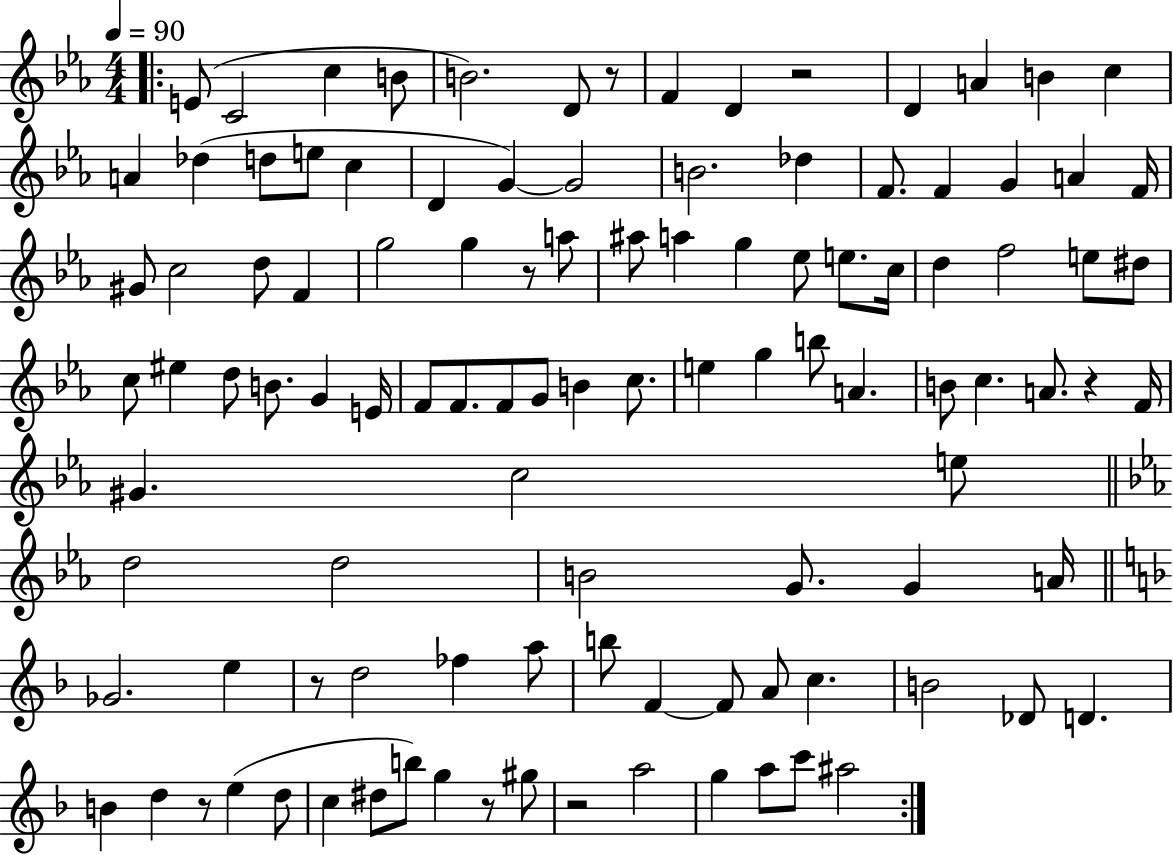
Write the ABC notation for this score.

X:1
T:
M:4/4
L:1/8
Q:1/4=90
K:Eb
|: (=E C4 c2 =B | =B6) D z | F2 D2 z4 | D2 =A2 =B2 c2 |
=A2 (_d2 =d =e c2 | D2 G2-) G4 | =B6 _d2 | F3/2 F2 G2 =A2 F/2 |
^G c4 d F2 | g4 g2 z =a | ^a =a2 g2 e =e3/2 c/2 | d2 f4 =e ^d |
c ^e2 d =B3/2 G2 =E/2 | F F3/2 F G =B2 c3/2 | =e2 g2 =b =A3 | =B c3 =A3/2 z2 F/2 |
^G3 c4 =e ||
K:Eb
d4 d4 | =B4 G3/2 G2 =A/2 ||
K:Dm
_G6 e2 | z d4 _f2 a | =b F2- F A c3 | =B4 _D =D3 |
=B2 d2 z (e2 d | c2 ^d =b) g2 z ^g | z4 a4 | g2 a c' ^a4 :|